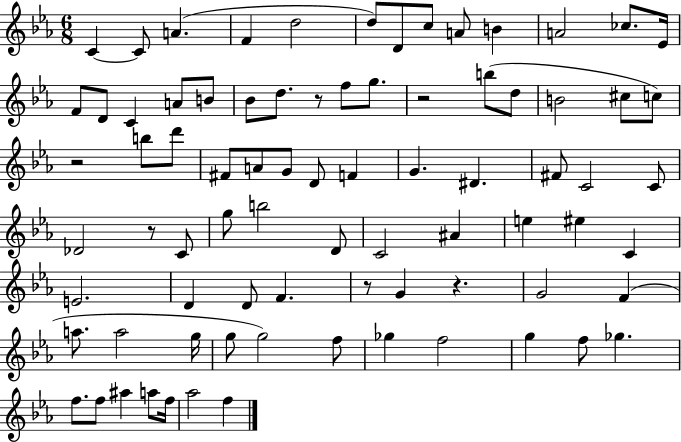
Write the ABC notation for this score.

X:1
T:
M:6/8
L:1/8
K:Eb
C2- C (=A3 | F2 d4 | d) D c =A =B2 | =A4 _c3/2 E/2 |
F D C2 =A =B | B d3/2 z f g3/2 | z4 (=b d | =B4 ^c =c) |
z4 =b d' | ^F =A G D =F2 | G3 ^D3 | ^F C4 C |
_D4 z C | g =b4 D | C4 ^A2 | =e2 ^e2 C2 |
=E6 | D2 D F3 | z G2 z3 | G4 (F2 |
=a3/2 =a4 g/2 | g g4) f | _g2 f4 | g2 f _g3 |
f3/2 f ^a2 =a f/2 | a4 f2 |]